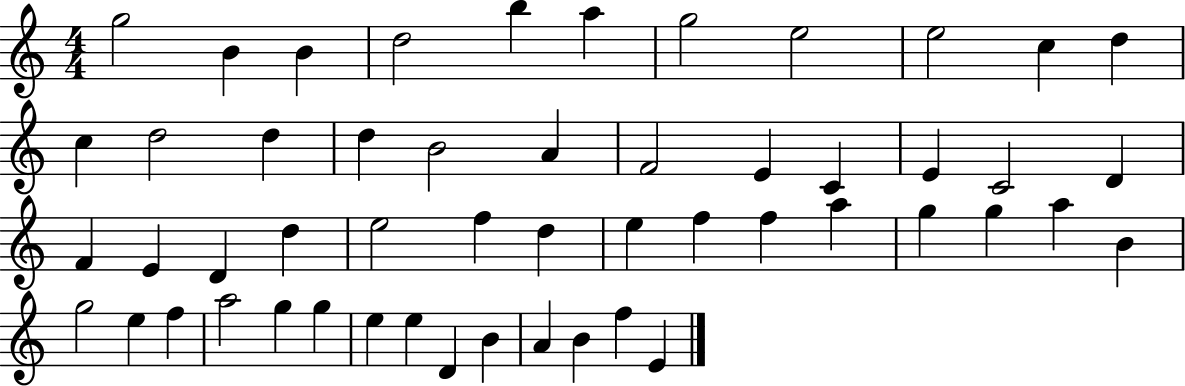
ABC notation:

X:1
T:
M:4/4
L:1/8
K:C
g4 B2 B2 | d4 b2 a2 | g4 e4 | e4 c2 d2 |
c2 d4 d2 | d2 B4 A2 | F4 E2 C2 | E2 C4 D2 |
F2 E2 D2 d2 | e4 f2 d2 | e2 f2 f2 a2 | g2 g2 a2 B2 |
g4 e2 f2 | a4 g2 g2 | e2 e2 D2 B2 | A2 B2 f2 E2 |]